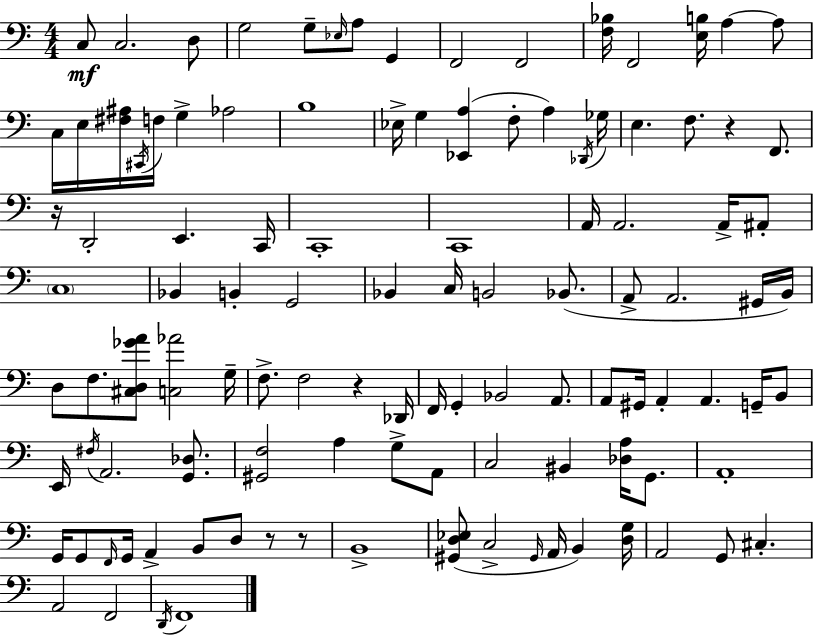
{
  \clef bass
  \numericTimeSignature
  \time 4/4
  \key a \minor
  c8\mf c2. d8 | g2 g8-- \grace { ees16 } a8 g,4 | f,2 f,2 | <f bes>16 f,2 <e b>16 a4~ a8 | \break c16 e16 <fis ais>16 \acciaccatura { cis,16 } f16 g4-> aes2 | b1 | ees16-> g4 <ees, a>4( f8-. a4) \acciaccatura { des,16 } ges16 | e4. f8. r4 f,8. | \break r16 d,2-. e,4. c,16 | c,1-. | c,1 | a,16 a,2. a,16-> ais,8-. | \break \parenthesize c1 | bes,4 b,4-. g,2 | bes,4 c16 b,2 bes,8.( | a,8-> a,2. gis,16 b,16) | \break d8 f8. <cis d ges' a'>8 <c aes'>2 g16-- | f8.-> f2 r4 des,16 | f,16 g,4-. bes,2 a,8. | a,8 gis,16 a,4-. a,4. g,16-- b,8 | \break e,16 \acciaccatura { fis16 } a,2. <g, des>8. | <gis, f>2 a4 g8-> a,8 | c2 bis,4 <des a>16 g,8. | a,1-. | \break g,16 g,8 \grace { f,16 } g,16 a,4-> b,8 d8 r8 r8 | b,1-> | <gis, d ees>8( c2-> \grace { gis,16 } a,16 b,4) <d g>16 | a,2 g,8 cis4.-. | \break a,2 f,2 | \acciaccatura { d,16 } f,1 | \bar "|."
}